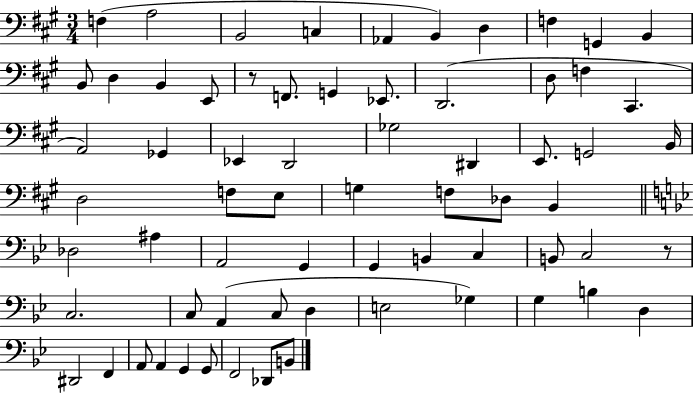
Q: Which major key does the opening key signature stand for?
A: A major